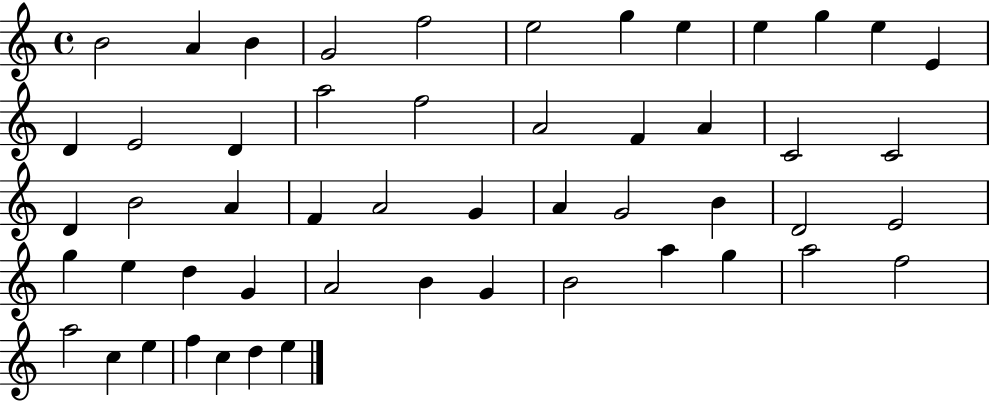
{
  \clef treble
  \time 4/4
  \defaultTimeSignature
  \key c \major
  b'2 a'4 b'4 | g'2 f''2 | e''2 g''4 e''4 | e''4 g''4 e''4 e'4 | \break d'4 e'2 d'4 | a''2 f''2 | a'2 f'4 a'4 | c'2 c'2 | \break d'4 b'2 a'4 | f'4 a'2 g'4 | a'4 g'2 b'4 | d'2 e'2 | \break g''4 e''4 d''4 g'4 | a'2 b'4 g'4 | b'2 a''4 g''4 | a''2 f''2 | \break a''2 c''4 e''4 | f''4 c''4 d''4 e''4 | \bar "|."
}